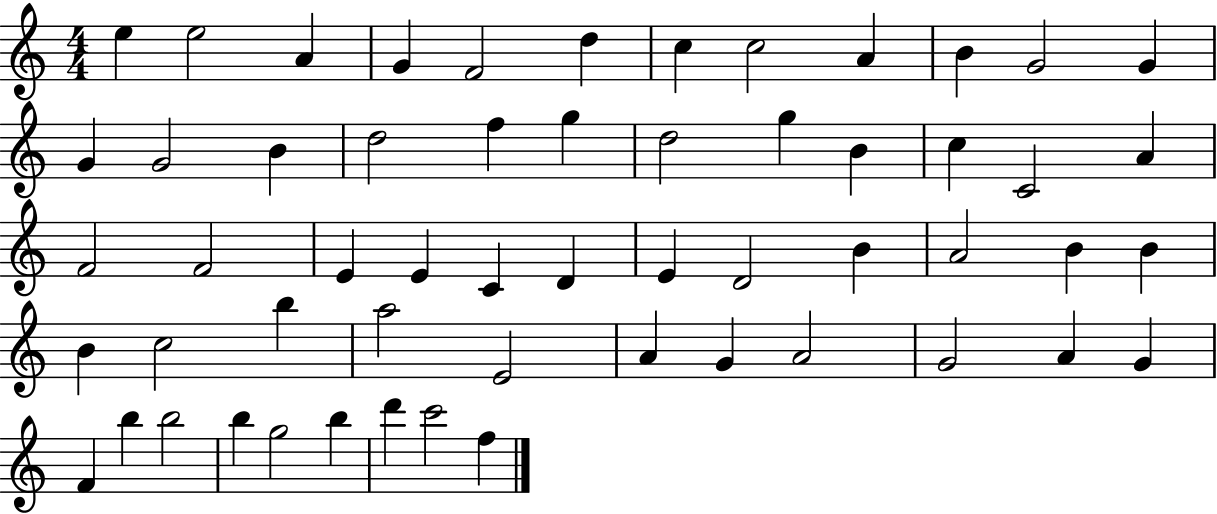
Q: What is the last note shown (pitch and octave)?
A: F5